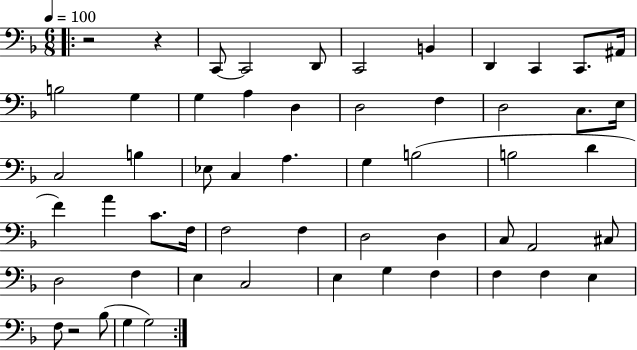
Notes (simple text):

R/h R/q C2/e C2/h D2/e C2/h B2/q D2/q C2/q C2/e. A#2/s B3/h G3/q G3/q A3/q D3/q D3/h F3/q D3/h C3/e. E3/s C3/h B3/q Eb3/e C3/q A3/q. G3/q B3/h B3/h D4/q F4/q A4/q C4/e. F3/s F3/h F3/q D3/h D3/q C3/e A2/h C#3/e D3/h F3/q E3/q C3/h E3/q G3/q F3/q F3/q F3/q E3/q F3/e R/h Bb3/e G3/q G3/h